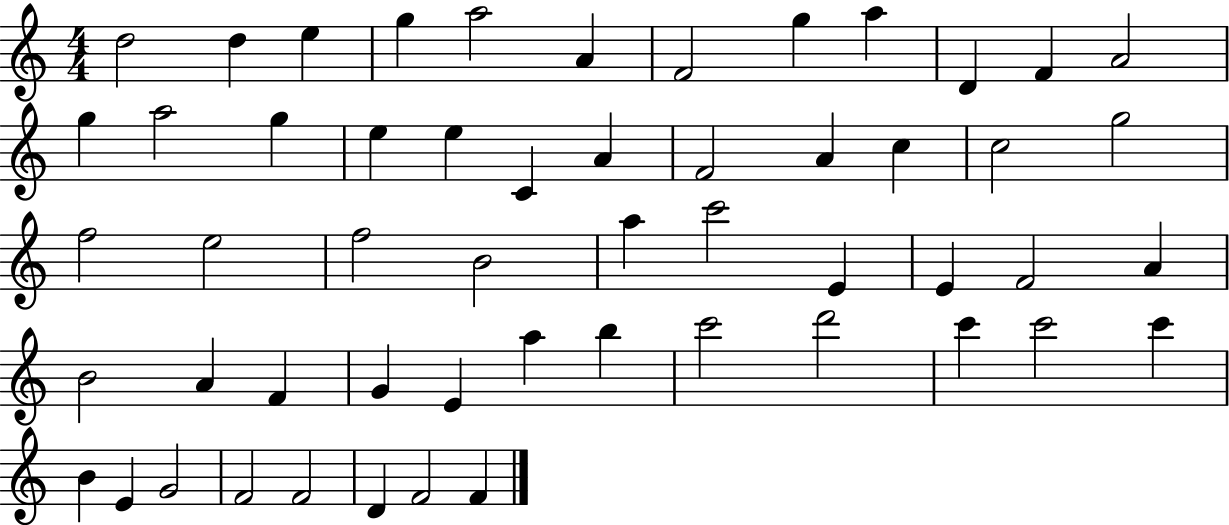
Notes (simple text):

D5/h D5/q E5/q G5/q A5/h A4/q F4/h G5/q A5/q D4/q F4/q A4/h G5/q A5/h G5/q E5/q E5/q C4/q A4/q F4/h A4/q C5/q C5/h G5/h F5/h E5/h F5/h B4/h A5/q C6/h E4/q E4/q F4/h A4/q B4/h A4/q F4/q G4/q E4/q A5/q B5/q C6/h D6/h C6/q C6/h C6/q B4/q E4/q G4/h F4/h F4/h D4/q F4/h F4/q